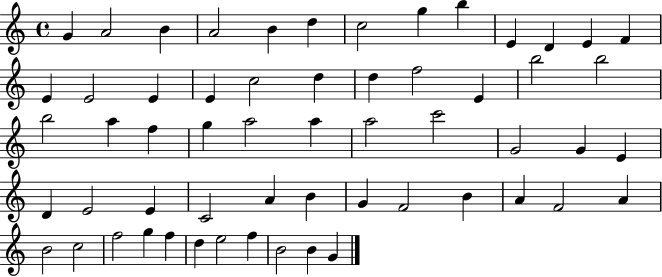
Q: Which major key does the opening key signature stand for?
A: C major